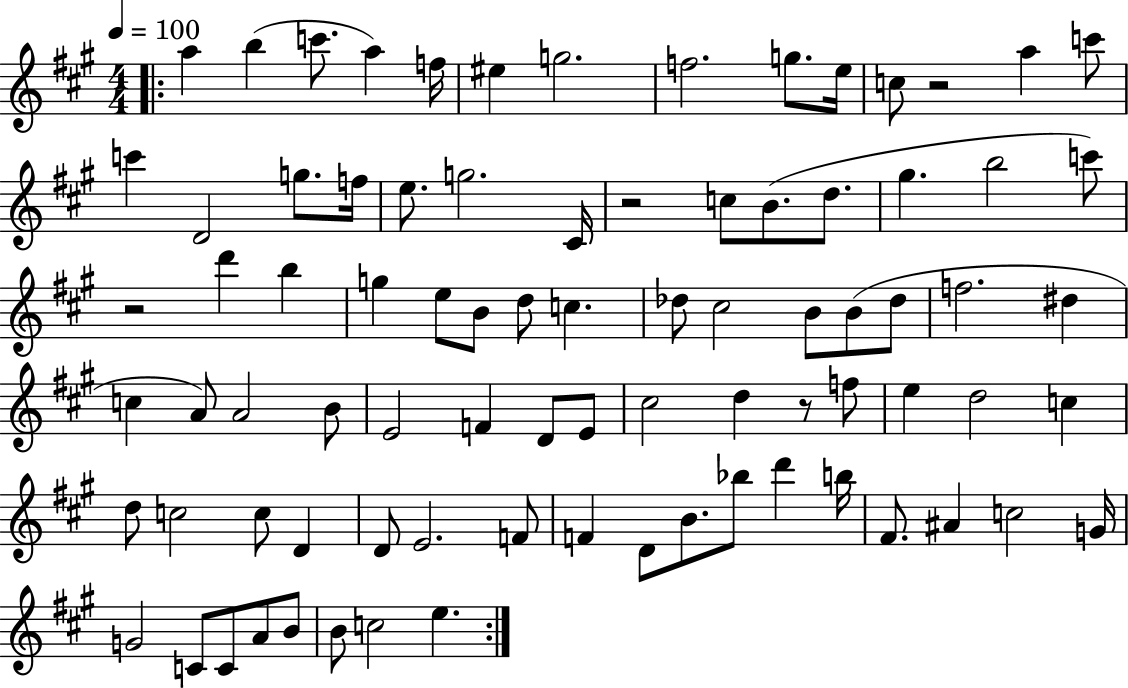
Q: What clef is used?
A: treble